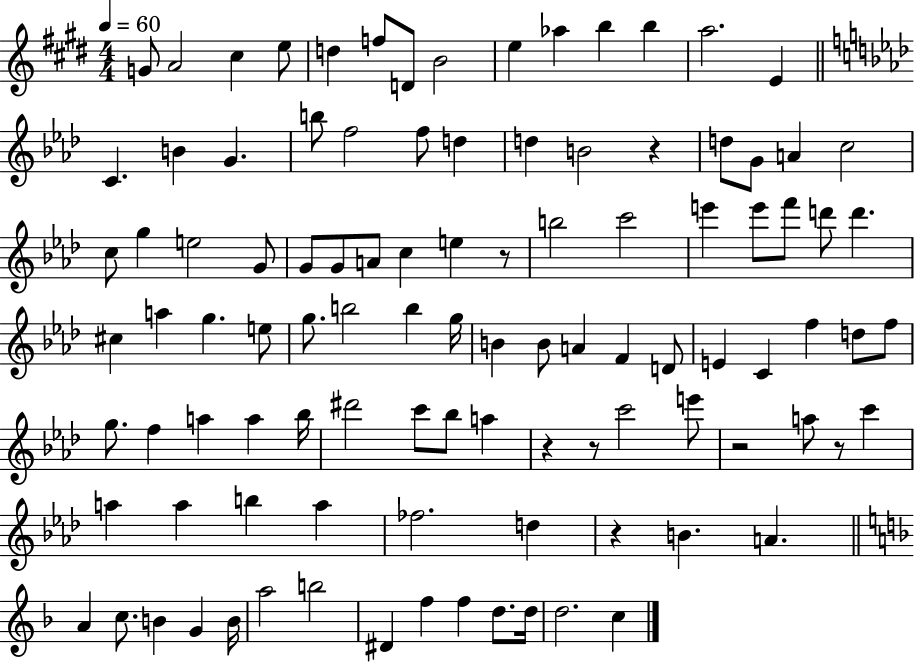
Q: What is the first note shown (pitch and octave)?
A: G4